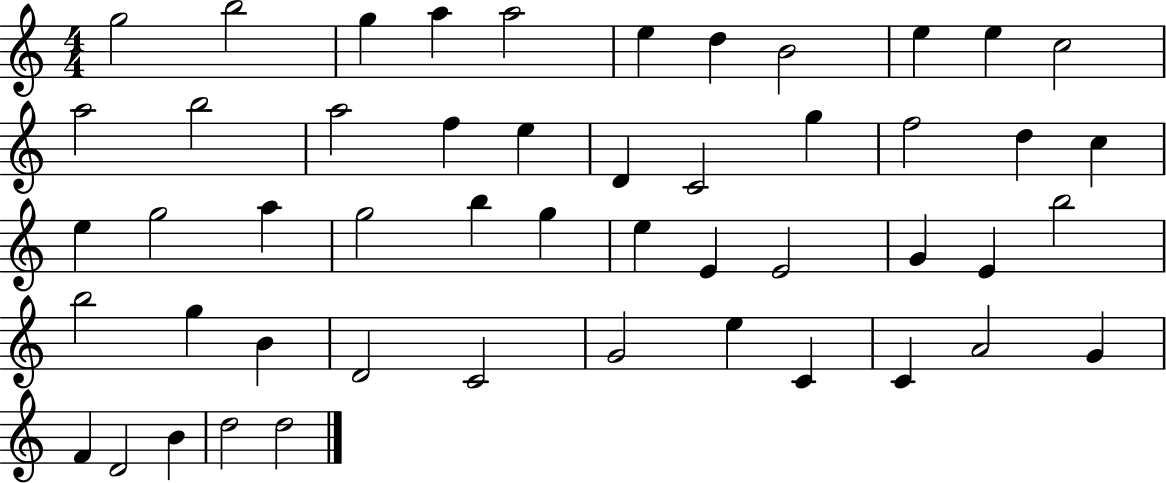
{
  \clef treble
  \numericTimeSignature
  \time 4/4
  \key c \major
  g''2 b''2 | g''4 a''4 a''2 | e''4 d''4 b'2 | e''4 e''4 c''2 | \break a''2 b''2 | a''2 f''4 e''4 | d'4 c'2 g''4 | f''2 d''4 c''4 | \break e''4 g''2 a''4 | g''2 b''4 g''4 | e''4 e'4 e'2 | g'4 e'4 b''2 | \break b''2 g''4 b'4 | d'2 c'2 | g'2 e''4 c'4 | c'4 a'2 g'4 | \break f'4 d'2 b'4 | d''2 d''2 | \bar "|."
}